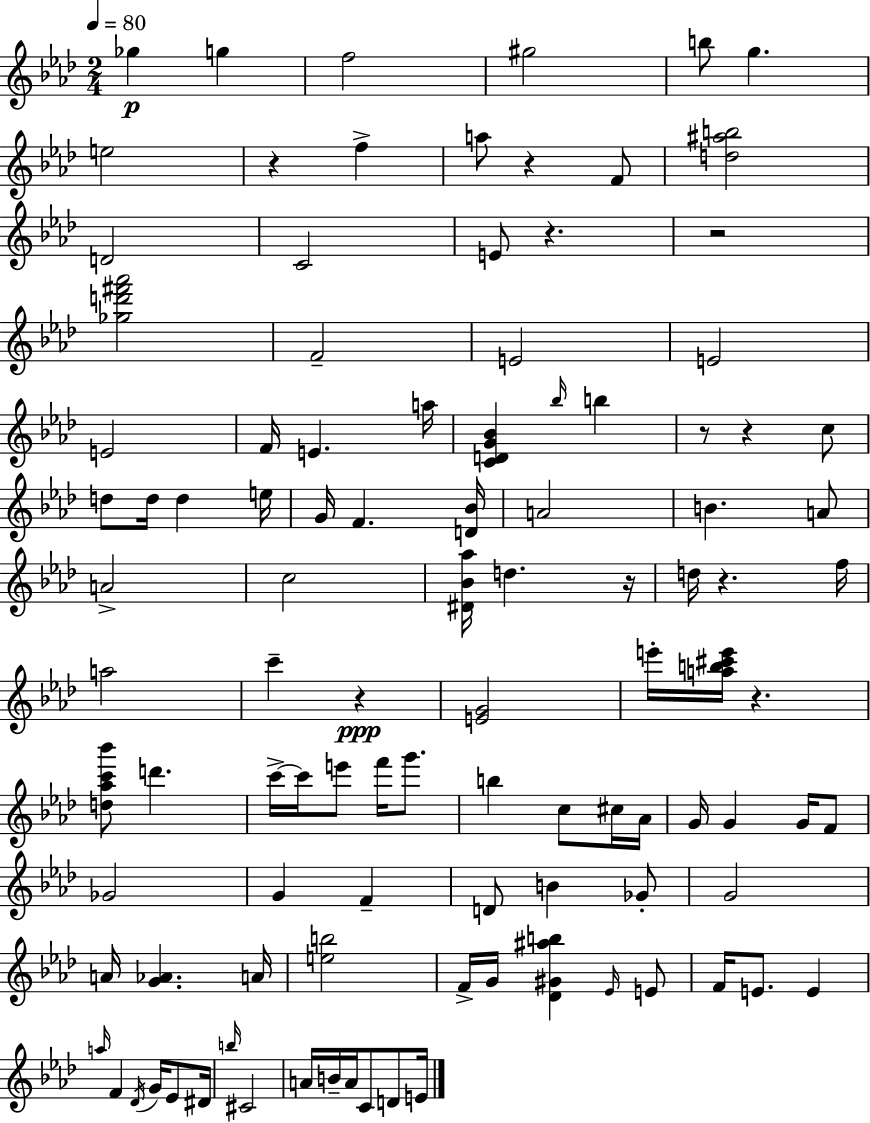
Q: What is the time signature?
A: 2/4